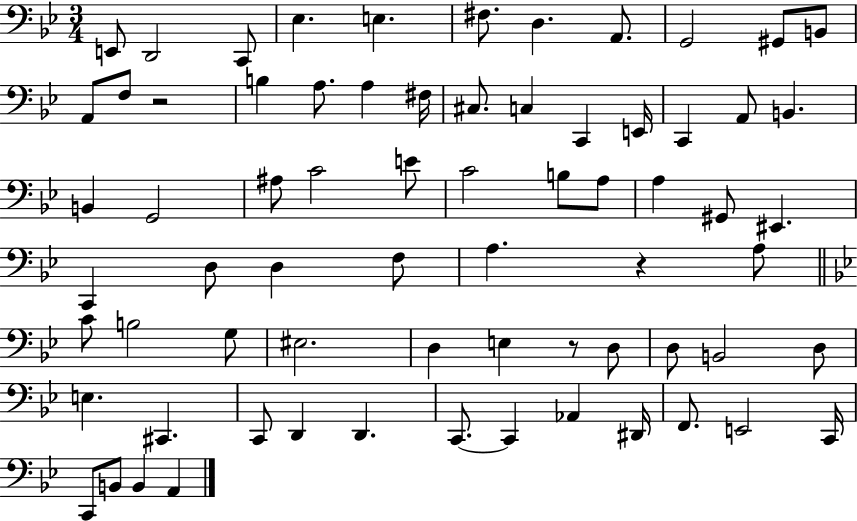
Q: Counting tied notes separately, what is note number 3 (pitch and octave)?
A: C2